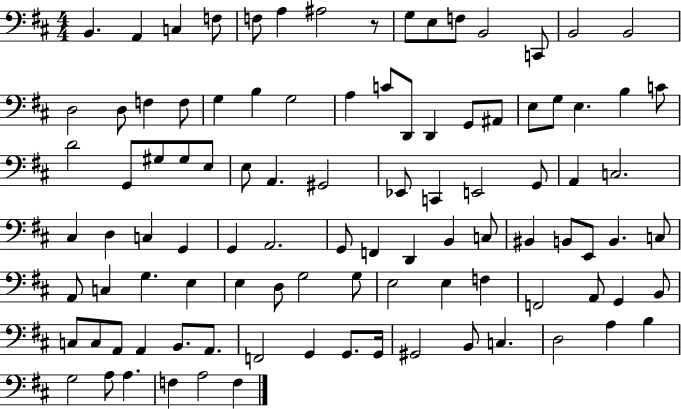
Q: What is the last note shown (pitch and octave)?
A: F3